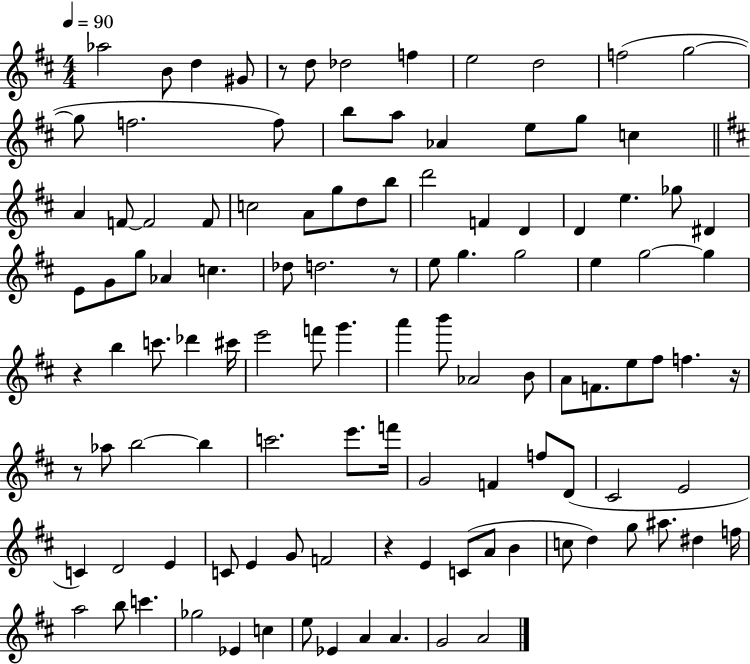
Ab5/h B4/e D5/q G#4/e R/e D5/e Db5/h F5/q E5/h D5/h F5/h G5/h G5/e F5/h. F5/e B5/e A5/e Ab4/q E5/e G5/e C5/q A4/q F4/e F4/h F4/e C5/h A4/e G5/e D5/e B5/e D6/h F4/q D4/q D4/q E5/q. Gb5/e D#4/q E4/e G4/e G5/e Ab4/q C5/q. Db5/e D5/h. R/e E5/e G5/q. G5/h E5/q G5/h G5/q R/q B5/q C6/e. Db6/q C#6/s E6/h F6/e G6/q. A6/q B6/e Ab4/h B4/e A4/e F4/e. E5/e F#5/e F5/q. R/s R/e Ab5/e B5/h B5/q C6/h. E6/e. F6/s G4/h F4/q F5/e D4/e C#4/h E4/h C4/q D4/h E4/q C4/e E4/q G4/e F4/h R/q E4/q C4/e A4/e B4/q C5/e D5/q G5/e A#5/e. D#5/q F5/s A5/h B5/e C6/q. Gb5/h Eb4/q C5/q E5/e Eb4/q A4/q A4/q. G4/h A4/h